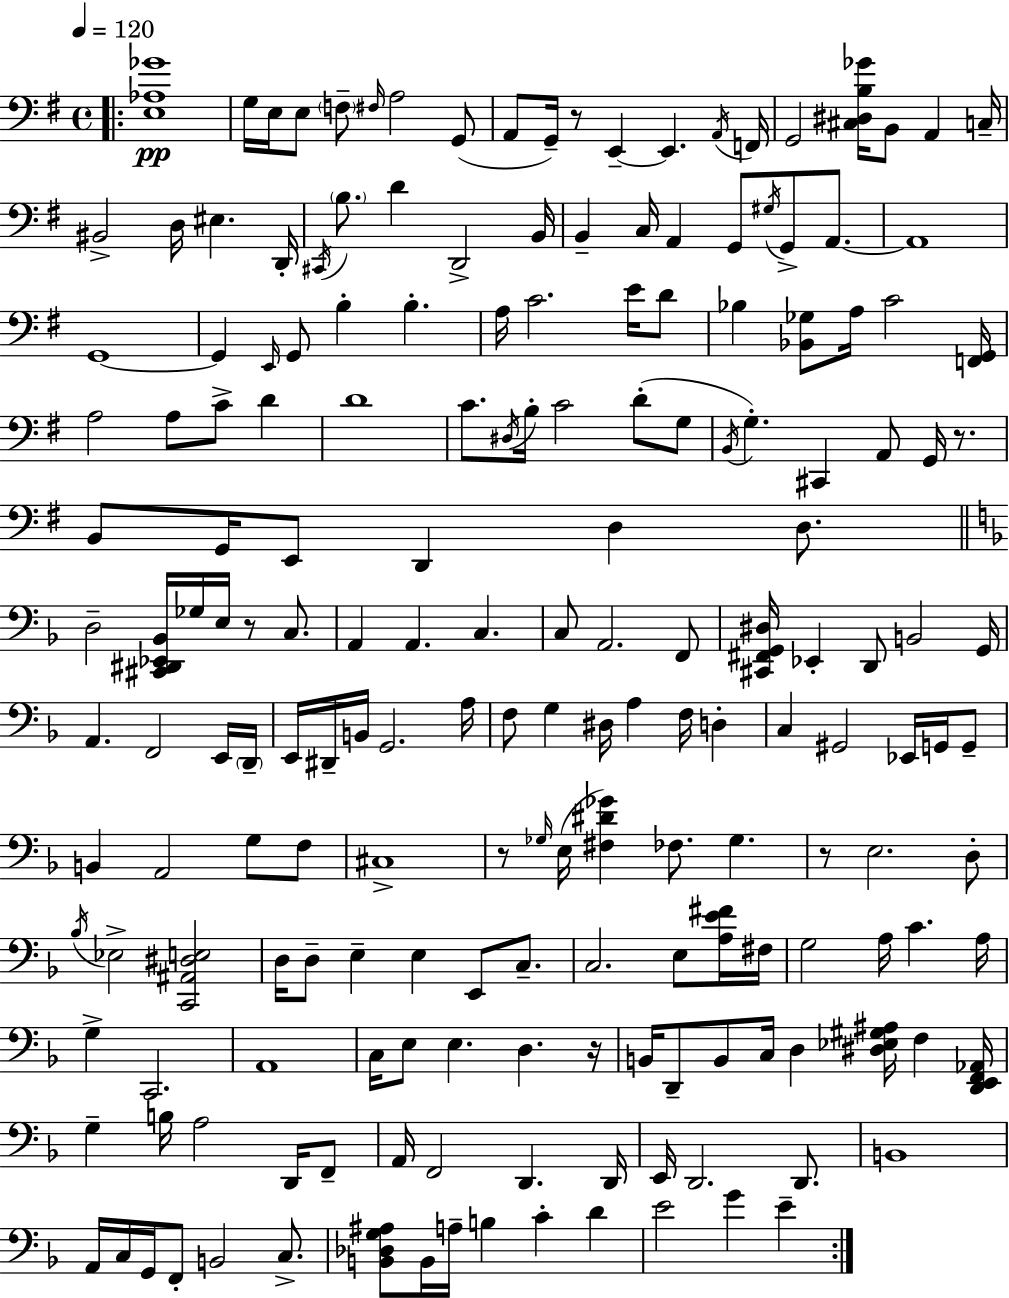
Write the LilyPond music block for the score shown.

{
  \clef bass
  \time 4/4
  \defaultTimeSignature
  \key g \major
  \tempo 4 = 120
  \repeat volta 2 { \bar ".|:" <e aes ges'>1\pp | g16 e16 e8 \parenthesize f8-- \grace { fis16 } a2 g,8( | a,8 g,16--) r8 e,4--~ e,4. \acciaccatura { a,16 } f,16 | g,2 <cis dis b ges'>16 b,8 a,4 c16-- | \break bis,2-> d16 eis4. d,16-. | \acciaccatura { cis,16 } \parenthesize b8. d'4 d,2-> b,16 | b,4-- c16 a,4 g,8 \acciaccatura { gis16 } g,8-> a,8.~ | a,1 | \break g,1~ | g,4 \grace { e,16 } g,8 b4-. b4.-. | a16 c'2. e'16 d'8 | bes4 <bes, ges>8 a16 c'2 <f, g,>16 | \break a2 a8 c'8-> d'4 | d'1 | c'8. \acciaccatura { dis16 } b16-. c'2 d'8-.( g8 | \acciaccatura { b,16 } g4.-.) cis,4 a,8 g,16 r8. | \break b,8 g,16 e,8 d,4 d4 d8. | \bar "||" \break \key f \major d2-- <cis, dis, ees, bes,>16 ges16 e16 r8 c8. | a,4 a,4. c4. | c8 a,2. f,8 | <cis, fis, g, dis>16 ees,4-. d,8 b,2 g,16 | \break a,4. f,2 e,16 \parenthesize d,16-- | e,16 dis,16-- b,16 g,2. a16 | f8 g4 dis16 a4 f16 d4-. | c4 gis,2 ees,16 g,16 g,8-- | \break b,4 a,2 g8 f8 | cis1-> | r8 \grace { ges16 }( e16 <fis dis' ges'>4) fes8. ges4. | r8 e2. d8-. | \break \acciaccatura { bes16 } ees2-> <c, ais, dis e>2 | d16 d8-- e4-- e4 e,8 c8.-- | c2. e8 <a e' fis'>16 fis16 | g2 a16 c'4. a16 | \break g4-> c,2. | a,1 | c16 e8 e4. d4. r16 | b,16 d,8-- b,8 c16 d4 <dis ees gis ais>16 f4 <d, e, f, aes,>16 | \break g4-- b16 a2 d,16 f,8-- | a,16 f,2 d,4. d,16 | e,16 d,2. d,8. | b,1 | \break a,16 c16 g,16 f,8-. b,2 c8.-> | <b, des g ais>8 b,16 a16-- b4 c'4-. d'4 | e'2 g'4 e'4-- | }
}